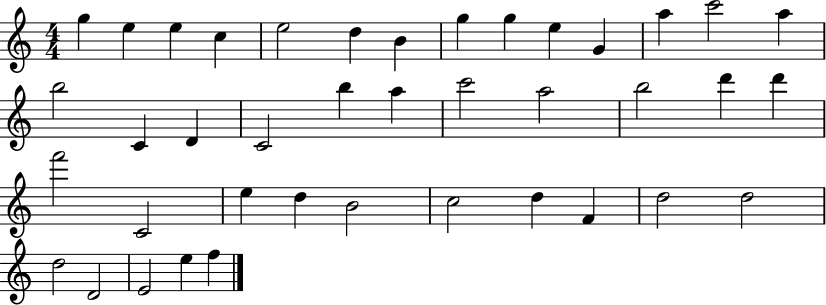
{
  \clef treble
  \numericTimeSignature
  \time 4/4
  \key c \major
  g''4 e''4 e''4 c''4 | e''2 d''4 b'4 | g''4 g''4 e''4 g'4 | a''4 c'''2 a''4 | \break b''2 c'4 d'4 | c'2 b''4 a''4 | c'''2 a''2 | b''2 d'''4 d'''4 | \break f'''2 c'2 | e''4 d''4 b'2 | c''2 d''4 f'4 | d''2 d''2 | \break d''2 d'2 | e'2 e''4 f''4 | \bar "|."
}